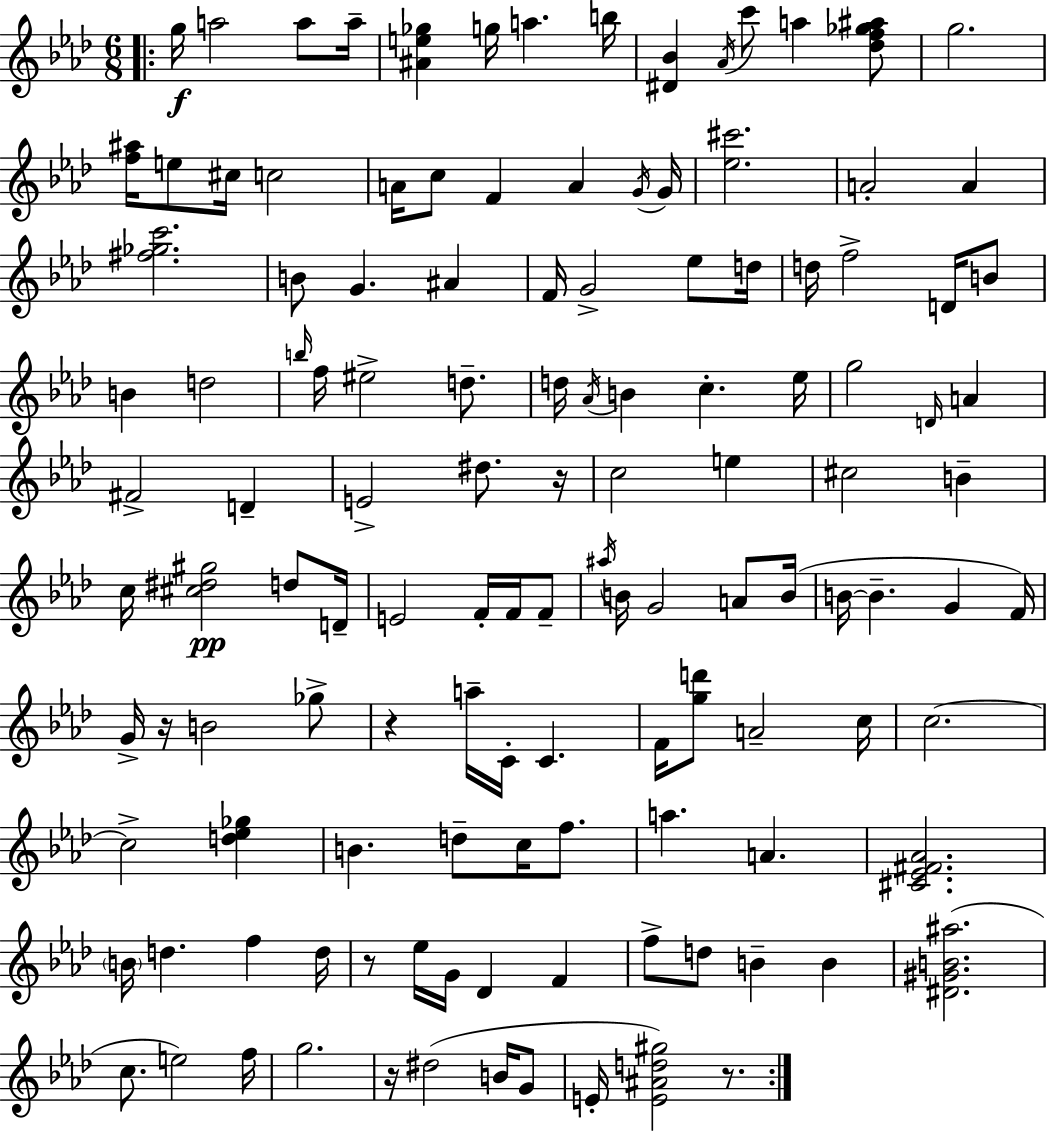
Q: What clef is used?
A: treble